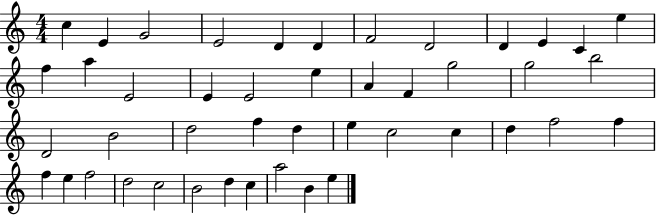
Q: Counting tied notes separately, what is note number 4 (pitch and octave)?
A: E4